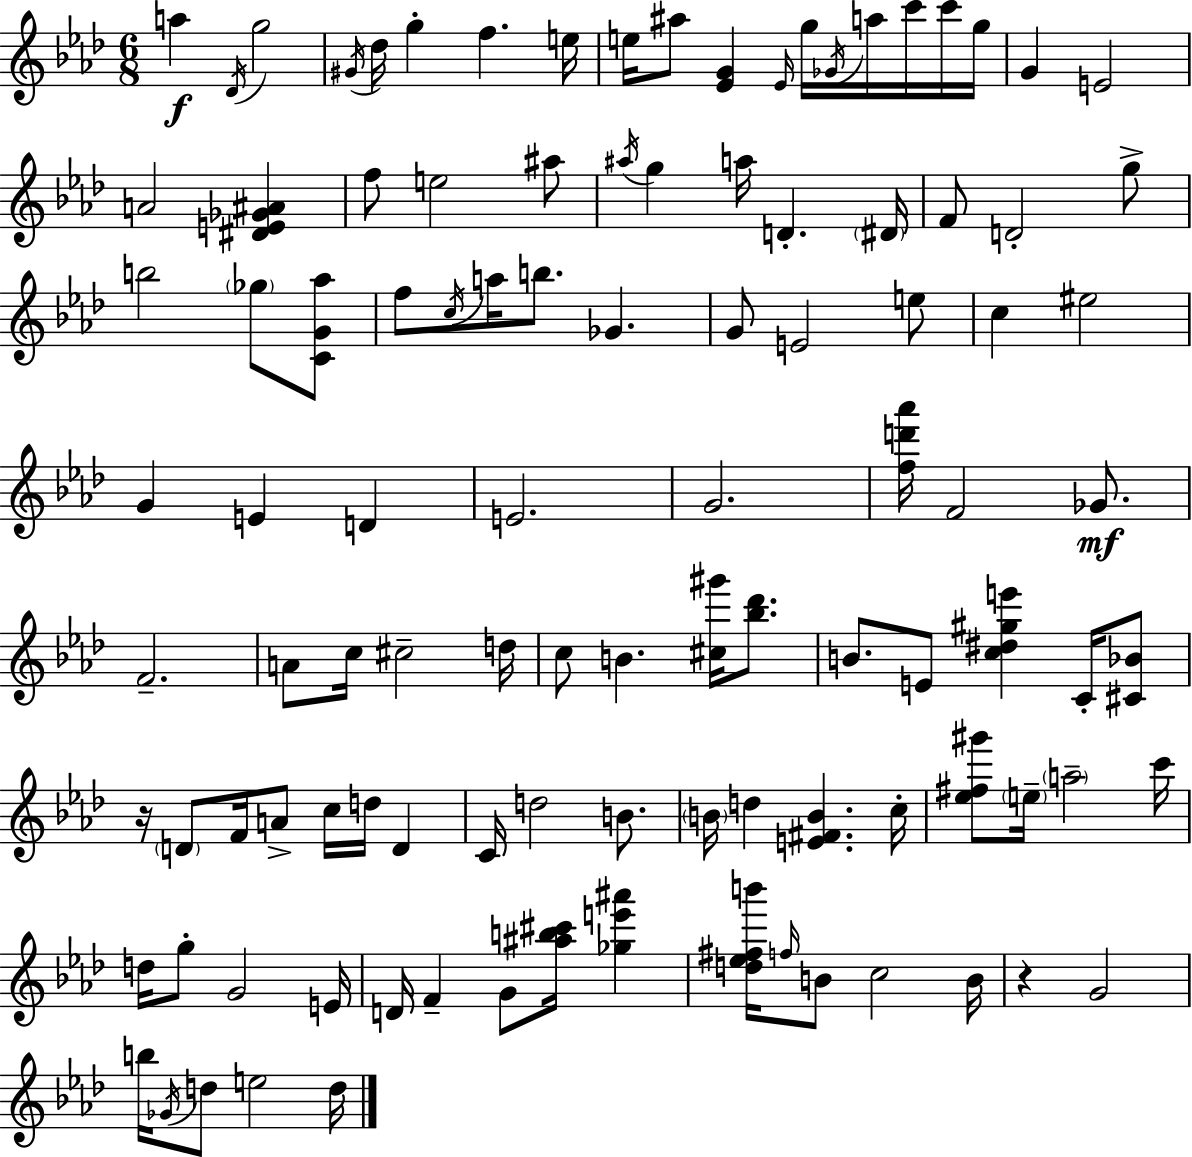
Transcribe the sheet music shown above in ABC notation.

X:1
T:
M:6/8
L:1/8
K:Ab
!f!=a2 {/D/2} g4 | {/^G/2} d/2 .=g2 f3 =e/2 | =e/2 ^a [_EG]2 {_E/2} g/2 {/_G/2} =a/2 c'/2 c'/2 =g/2 | G2 =E4 |
=A4 [^D=E_G^A]2 | f =e4 ^a | {/^a/2} g2 =a/2 .=D3 ^D/2 | F .=D4 !accent!g |
=b4 _g [C=Ga] | f {/c/2} =a/2 =b3/2 _G3 | G =E4 =e | c2 ^e4 |
G2 =E2 =D2 | =E6 | G6 | [f=d'a']/2 F4 !mf!_G3/2 |
!tenuto!F6 | =A c/2 !tenuto!^c4 =d/2 | c =B3 [^c^g']/2 [_bd']3/2 | =B3/2 =E [c^d^g=e']2 .C/2 [^C_B] |
z/2 =D F/2 !accent!=A c/2 =d/2 =D2 | C/2 =d4 =B3/2 | =B/2 =d2 [=E^F=B]3 .c/2 | [e^f^g'] !tenuto!=e/2 !tenuto!=a4 c'/2 |
=d/2 .g G4 =E/2 | =D/2 !tenuto!F2 G [^a=b^c']/2 [_g=e'^a']2 | [=de^f=b']/2 {=f/2} =B c4 =B/2 | z2 G4 |
=b/2 {/_G/2} =d =e4 =d/2 |]